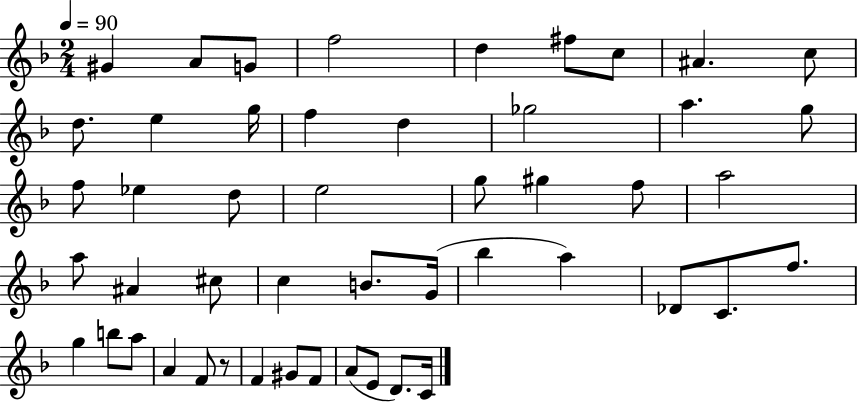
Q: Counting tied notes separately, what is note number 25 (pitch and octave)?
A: A5